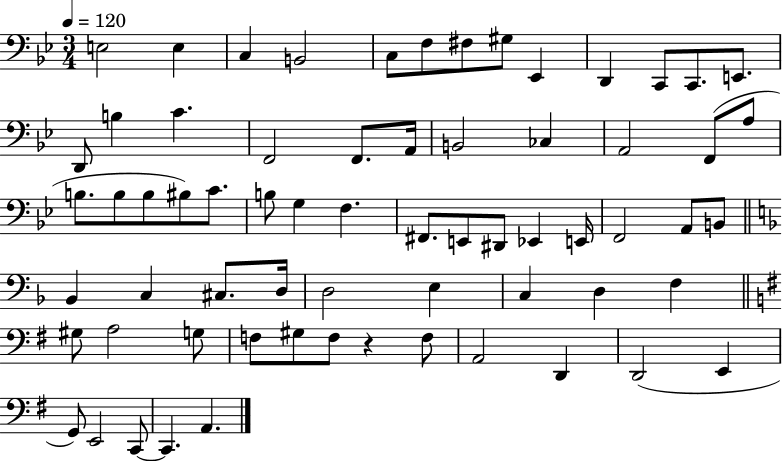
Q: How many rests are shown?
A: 1